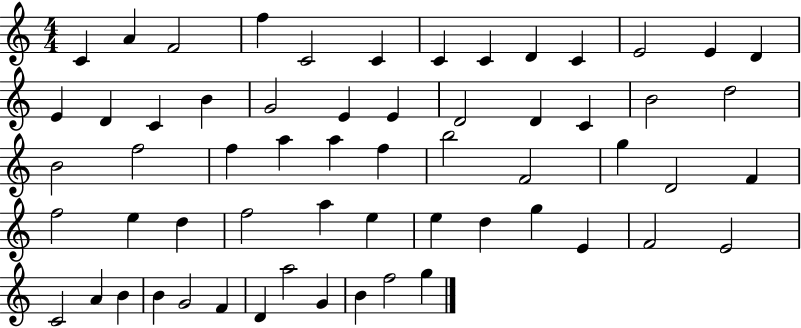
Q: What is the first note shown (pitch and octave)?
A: C4